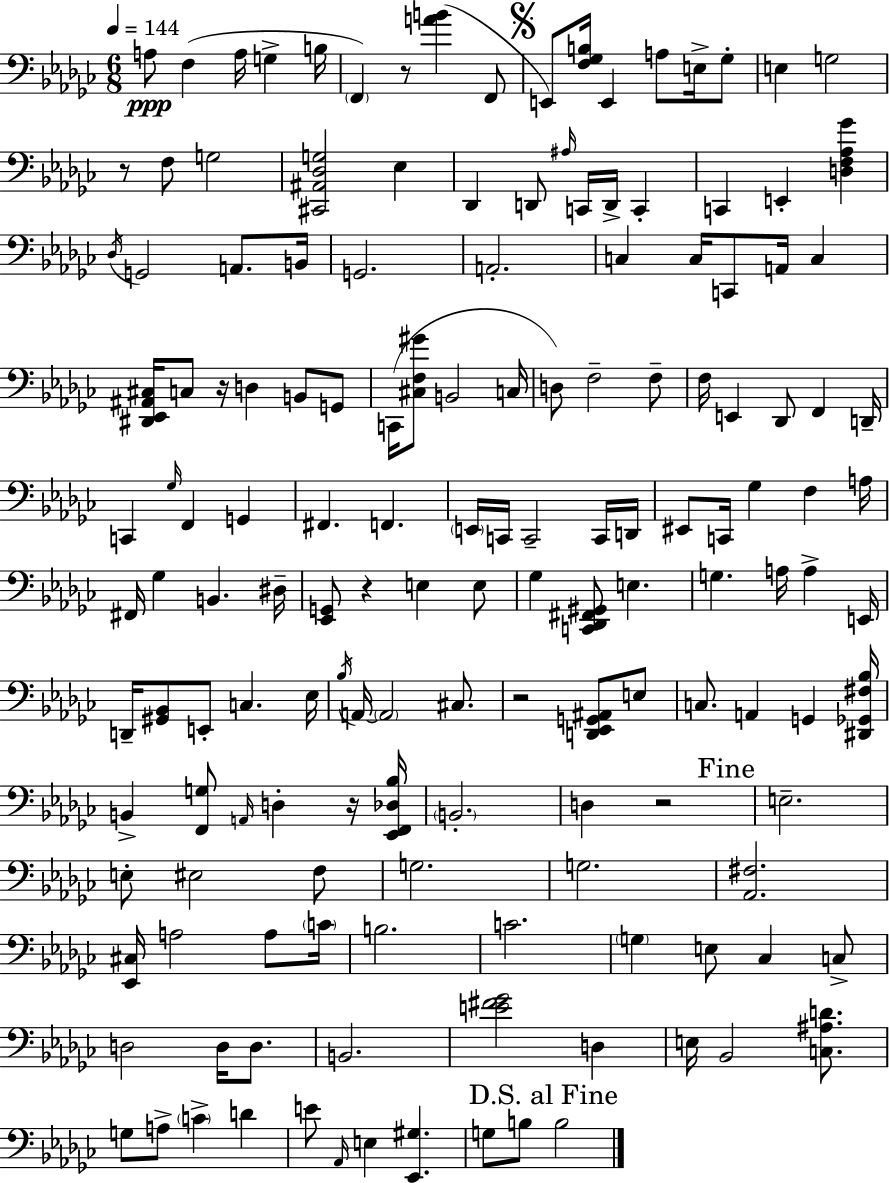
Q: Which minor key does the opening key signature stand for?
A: Eb minor